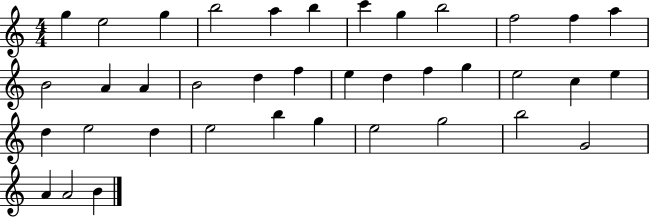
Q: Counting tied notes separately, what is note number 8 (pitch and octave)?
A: G5